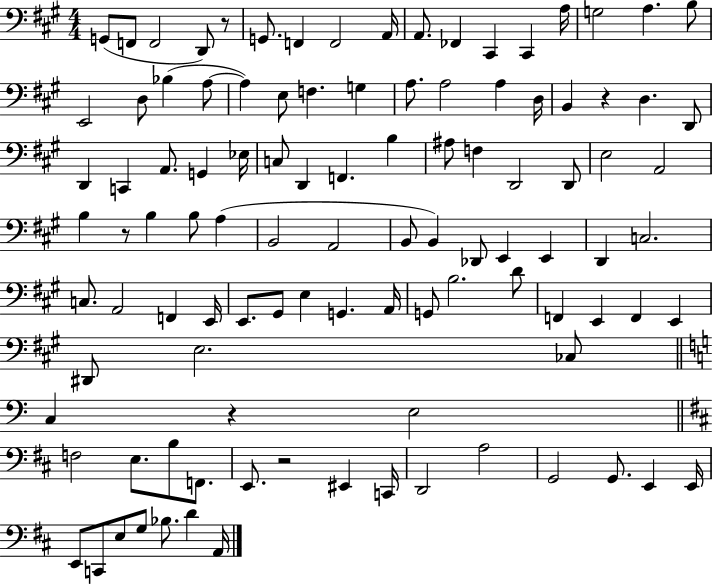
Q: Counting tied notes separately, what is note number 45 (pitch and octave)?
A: E3